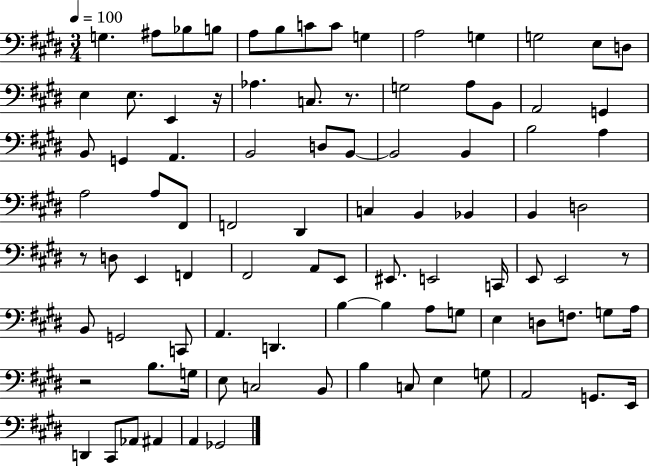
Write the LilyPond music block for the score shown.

{
  \clef bass
  \numericTimeSignature
  \time 3/4
  \key e \major
  \tempo 4 = 100
  g4. ais8 bes8 b8 | a8 b8 c'8 c'8 g4 | a2 g4 | g2 e8 d8 | \break e4 e8. e,4 r16 | aes4. c8. r8. | g2 a8 b,8 | a,2 g,4 | \break b,8 g,4 a,4. | b,2 d8 b,8~ | b,2 b,4 | b2 a4 | \break a2 a8 fis,8 | f,2 dis,4 | c4 b,4 bes,4 | b,4 d2 | \break r8 d8 e,4 f,4 | fis,2 a,8 e,8 | eis,8. e,2 c,16 | e,8 e,2 r8 | \break b,8 g,2 c,8 | a,4. d,4. | b4~ b4 a8 g8 | e4 d8 f8. g8 a16 | \break r2 b8. g16 | e8 c2 b,8 | b4 c8 e4 g8 | a,2 g,8. e,16 | \break d,4 cis,8 aes,8 ais,4 | a,4 ges,2 | \bar "|."
}